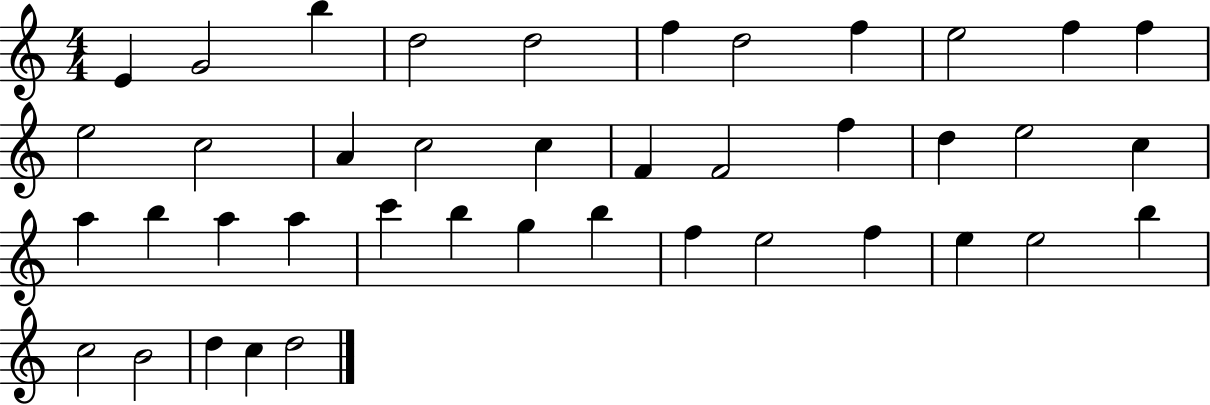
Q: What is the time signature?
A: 4/4